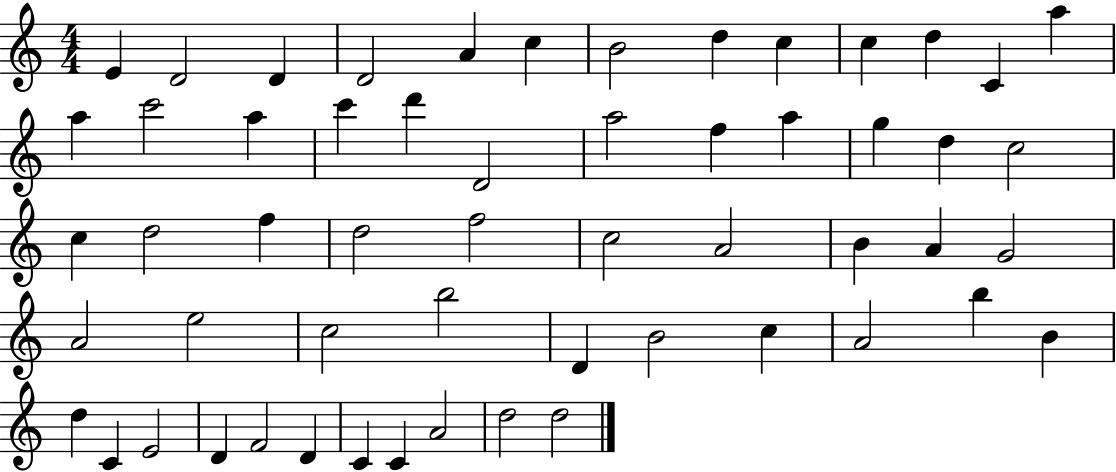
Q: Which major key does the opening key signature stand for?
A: C major